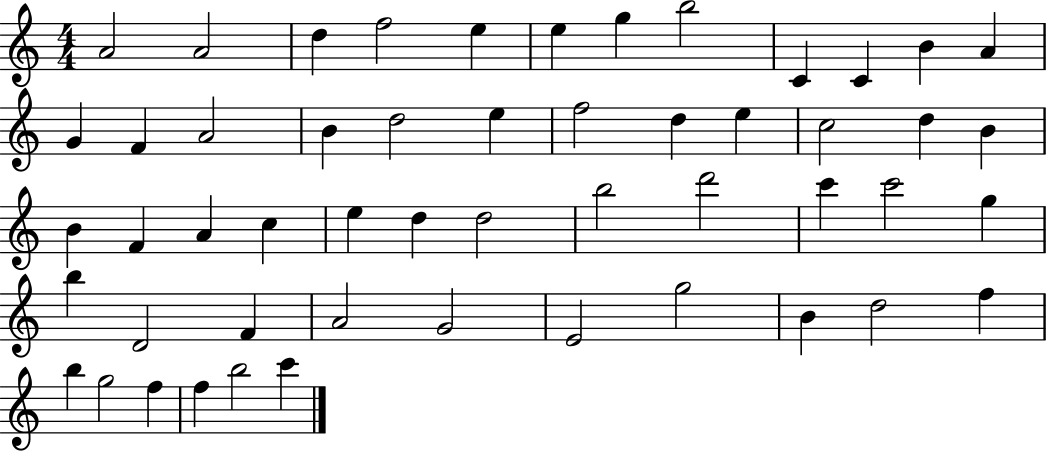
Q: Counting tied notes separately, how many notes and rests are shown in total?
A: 52